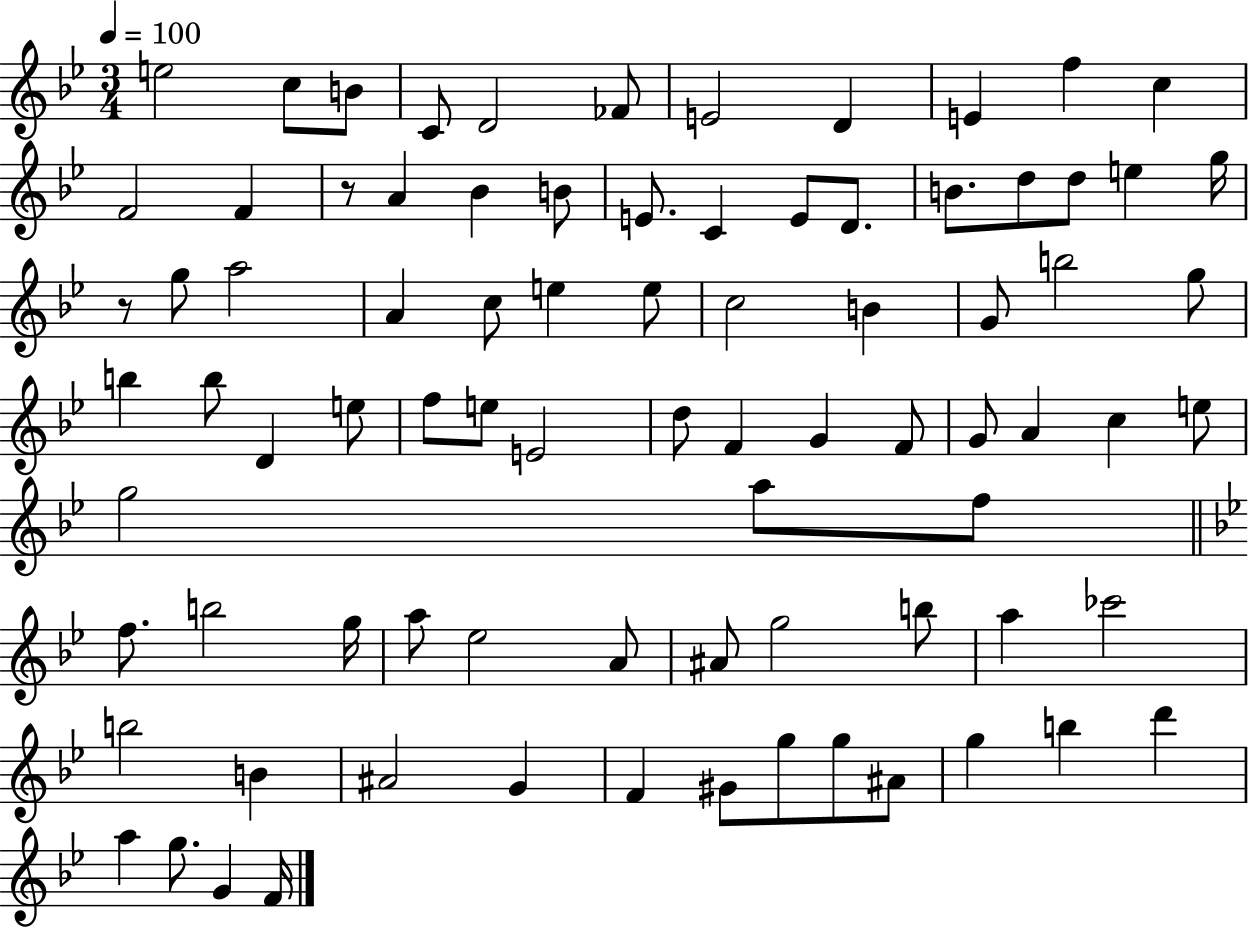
X:1
T:
M:3/4
L:1/8
Q:1/4=100
K:Bb
=e4 c =B | C D4 _F | =E4 D2 | =E2 f2 c2 |
F4 F2 | z A2 B2 =B | =E3/2 C2 =E D3/2 | =B3/2 d d =e2 g/2 |
z g a4 | A2 c =e2 =e | c4 =B2 | G =b4 g |
=b2 =b D2 =e | f =e =E4 | d F2 G2 F | G A2 c2 =e |
g4 a f ||
K:Bb
f3/2 =b4 g/2 | a e4 A | ^A g4 =b | a2 _c'4 |
=b4 =B2 | ^A4 G2 | F2 ^G =g =g ^A | g2 =b2 d'2 |
a2 g3/2 G2 F/2 |]